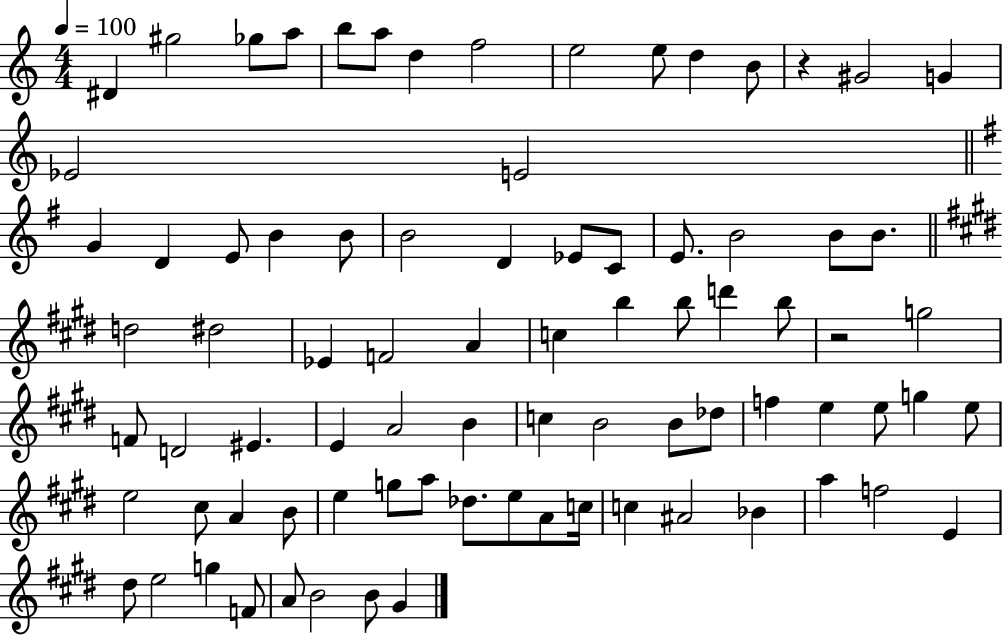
{
  \clef treble
  \numericTimeSignature
  \time 4/4
  \key c \major
  \tempo 4 = 100
  dis'4 gis''2 ges''8 a''8 | b''8 a''8 d''4 f''2 | e''2 e''8 d''4 b'8 | r4 gis'2 g'4 | \break ees'2 e'2 | \bar "||" \break \key e \minor g'4 d'4 e'8 b'4 b'8 | b'2 d'4 ees'8 c'8 | e'8. b'2 b'8 b'8. | \bar "||" \break \key e \major d''2 dis''2 | ees'4 f'2 a'4 | c''4 b''4 b''8 d'''4 b''8 | r2 g''2 | \break f'8 d'2 eis'4. | e'4 a'2 b'4 | c''4 b'2 b'8 des''8 | f''4 e''4 e''8 g''4 e''8 | \break e''2 cis''8 a'4 b'8 | e''4 g''8 a''8 des''8. e''8 a'8 c''16 | c''4 ais'2 bes'4 | a''4 f''2 e'4 | \break dis''8 e''2 g''4 f'8 | a'8 b'2 b'8 gis'4 | \bar "|."
}